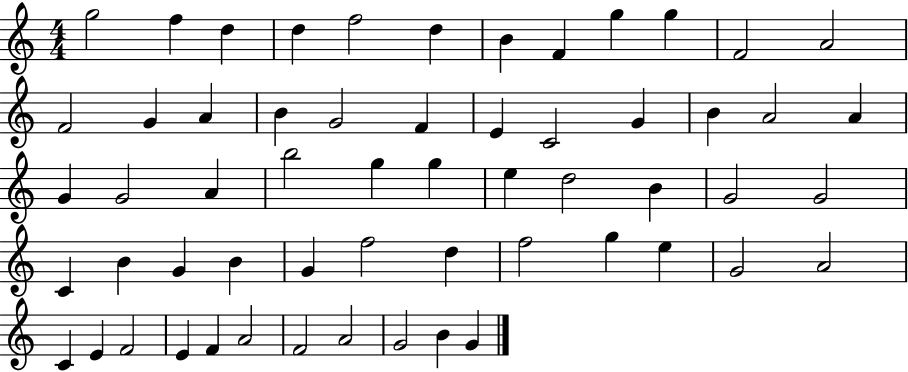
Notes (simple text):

G5/h F5/q D5/q D5/q F5/h D5/q B4/q F4/q G5/q G5/q F4/h A4/h F4/h G4/q A4/q B4/q G4/h F4/q E4/q C4/h G4/q B4/q A4/h A4/q G4/q G4/h A4/q B5/h G5/q G5/q E5/q D5/h B4/q G4/h G4/h C4/q B4/q G4/q B4/q G4/q F5/h D5/q F5/h G5/q E5/q G4/h A4/h C4/q E4/q F4/h E4/q F4/q A4/h F4/h A4/h G4/h B4/q G4/q